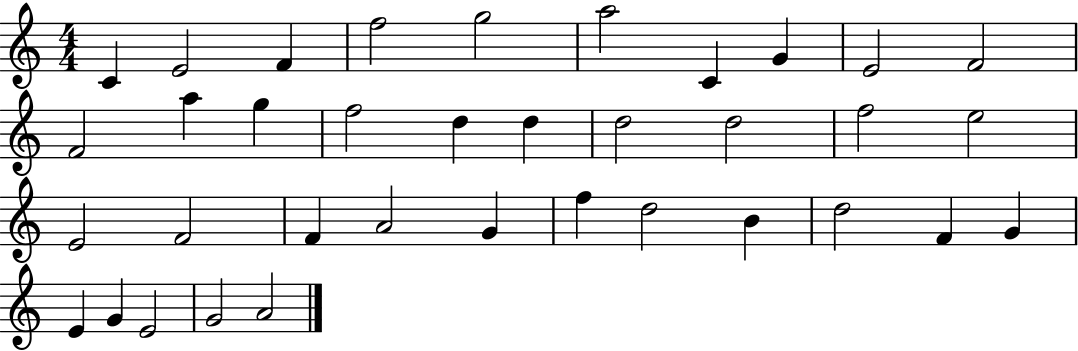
X:1
T:
M:4/4
L:1/8
K:C
C2 E4 F2 | f4 g4 | a4 C2 G2 | E4 F4 |
F4 a2 g2 | f4 d2 d2 | d4 d4 | f4 e4 |
E4 F4 | F2 A4 G2 | f2 d4 B2 | d4 F2 G2 |
E2 G2 E4 | G4 A4 |]